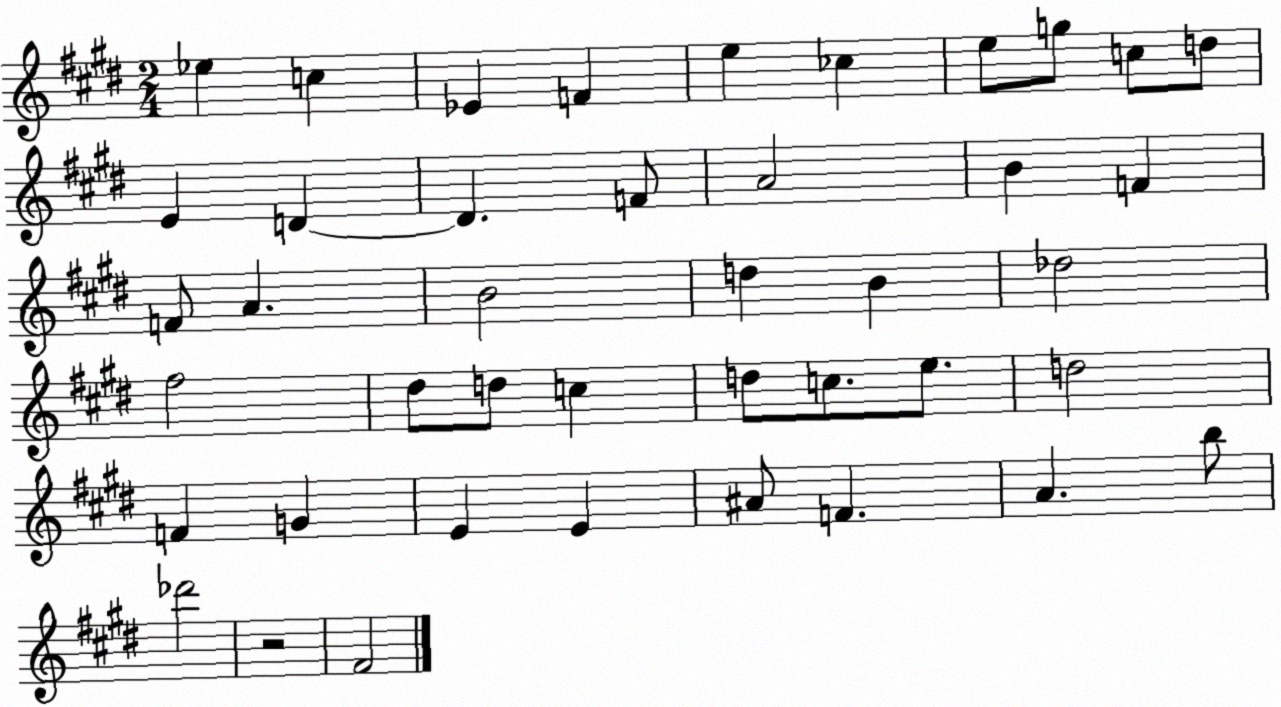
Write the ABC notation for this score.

X:1
T:
M:2/4
L:1/8
K:E
_e2 =c2 | _E2 =F2 | e2 _c2 | e =g =c =d |
E2 =D2- | =D3 =F | A4 | B2 =F2 |
=F A3 | B4 | =d2 B2 | _d4 |
f4 | d =d =c2 | =d =c3/2 e3/2 | =d4 |
=F2 =G2 | E2 E2 | ^A =F3 | A3 b |
_d'4 | z4 | F4 |]